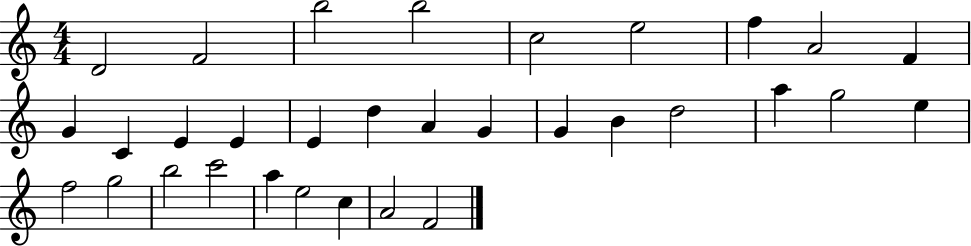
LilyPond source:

{
  \clef treble
  \numericTimeSignature
  \time 4/4
  \key c \major
  d'2 f'2 | b''2 b''2 | c''2 e''2 | f''4 a'2 f'4 | \break g'4 c'4 e'4 e'4 | e'4 d''4 a'4 g'4 | g'4 b'4 d''2 | a''4 g''2 e''4 | \break f''2 g''2 | b''2 c'''2 | a''4 e''2 c''4 | a'2 f'2 | \break \bar "|."
}